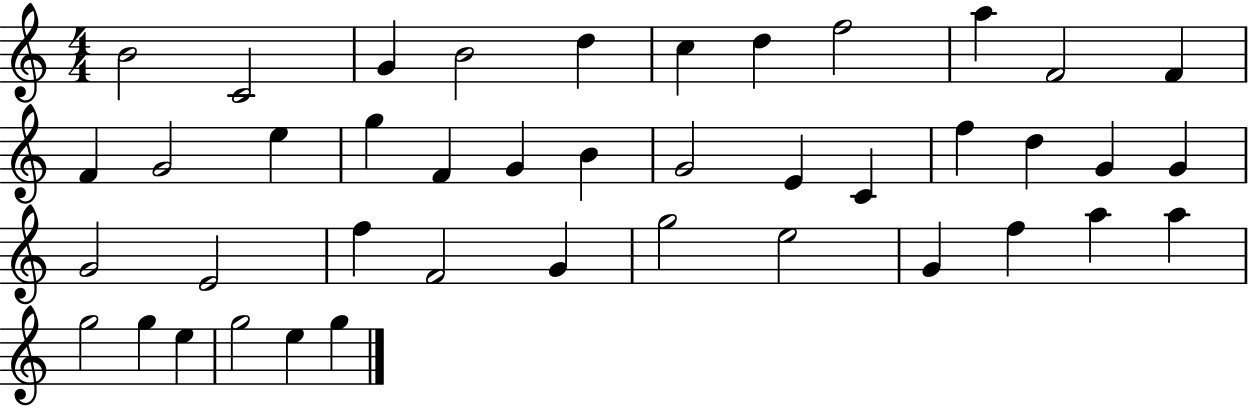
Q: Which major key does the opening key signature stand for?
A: C major